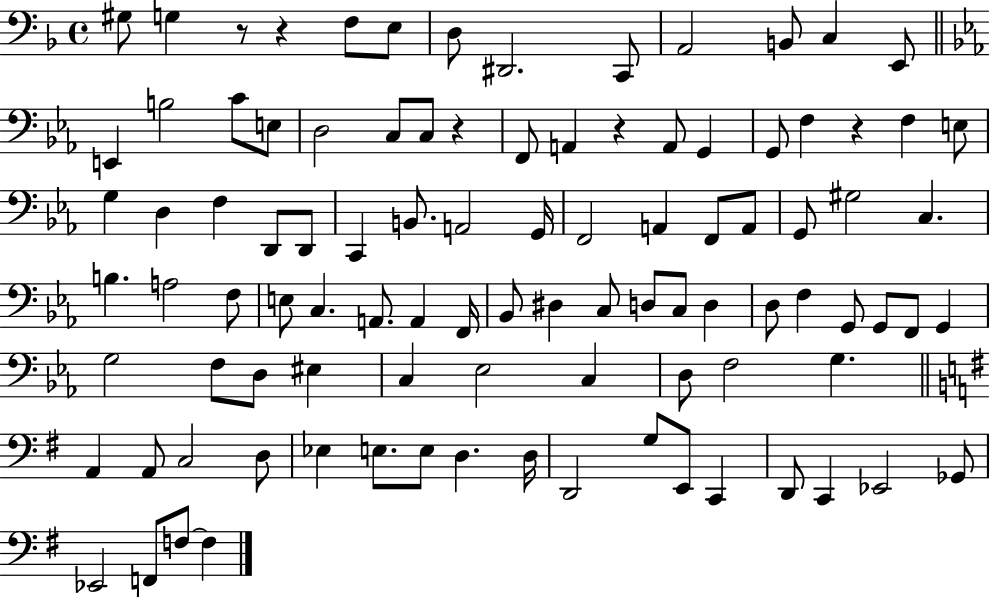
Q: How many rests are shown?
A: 5